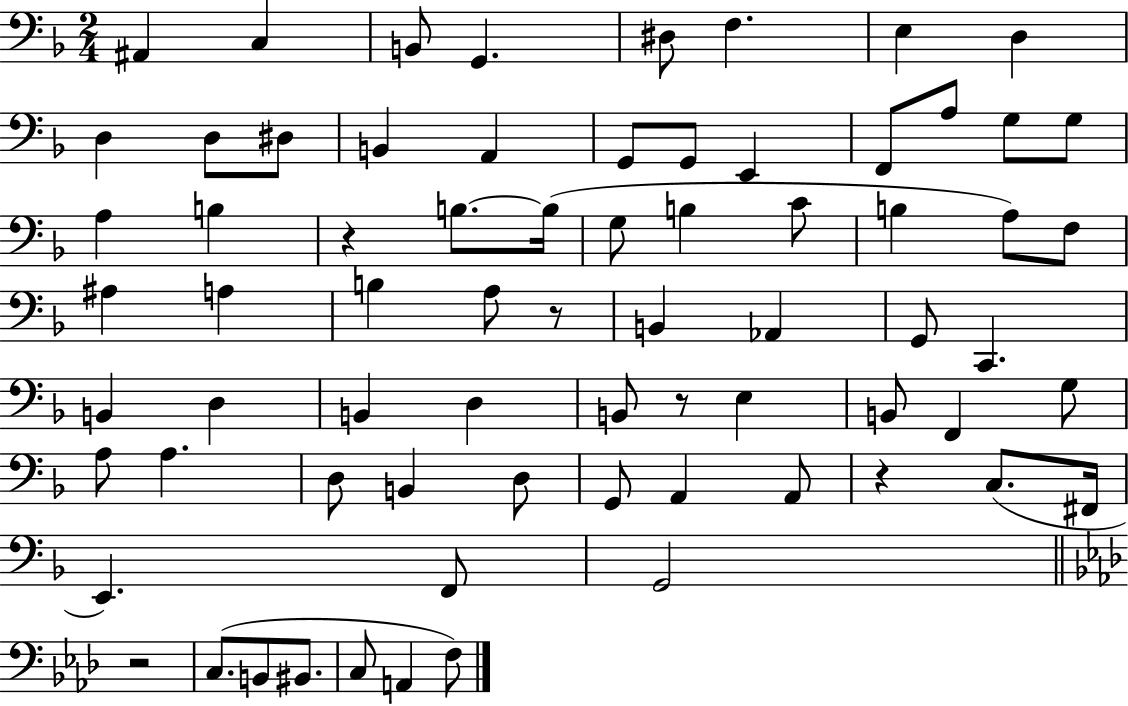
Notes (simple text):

A#2/q C3/q B2/e G2/q. D#3/e F3/q. E3/q D3/q D3/q D3/e D#3/e B2/q A2/q G2/e G2/e E2/q F2/e A3/e G3/e G3/e A3/q B3/q R/q B3/e. B3/s G3/e B3/q C4/e B3/q A3/e F3/e A#3/q A3/q B3/q A3/e R/e B2/q Ab2/q G2/e C2/q. B2/q D3/q B2/q D3/q B2/e R/e E3/q B2/e F2/q G3/e A3/e A3/q. D3/e B2/q D3/e G2/e A2/q A2/e R/q C3/e. F#2/s E2/q. F2/e G2/h R/h C3/e. B2/e B#2/e. C3/e A2/q F3/e